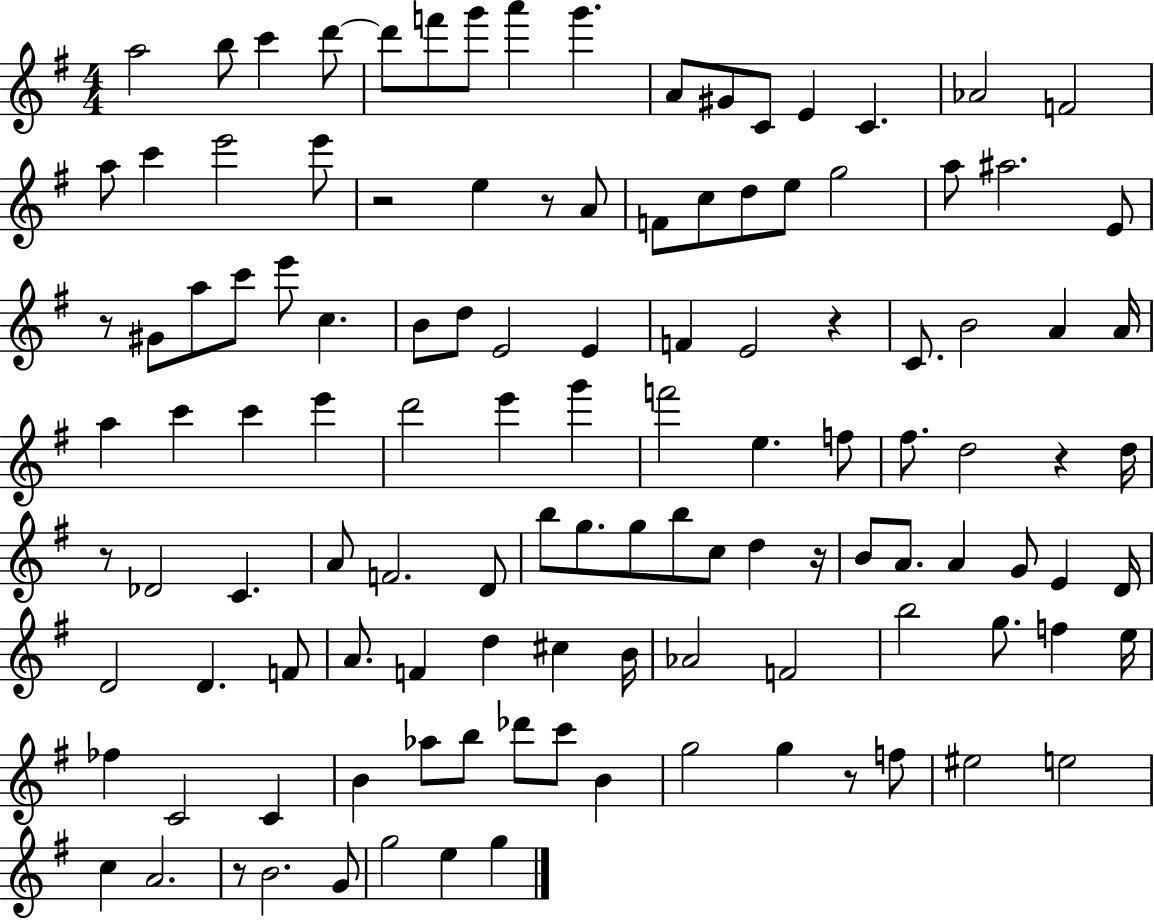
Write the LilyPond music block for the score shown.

{
  \clef treble
  \numericTimeSignature
  \time 4/4
  \key g \major
  a''2 b''8 c'''4 d'''8~ | d'''8 f'''8 g'''8 a'''4 g'''4. | a'8 gis'8 c'8 e'4 c'4. | aes'2 f'2 | \break a''8 c'''4 e'''2 e'''8 | r2 e''4 r8 a'8 | f'8 c''8 d''8 e''8 g''2 | a''8 ais''2. e'8 | \break r8 gis'8 a''8 c'''8 e'''8 c''4. | b'8 d''8 e'2 e'4 | f'4 e'2 r4 | c'8. b'2 a'4 a'16 | \break a''4 c'''4 c'''4 e'''4 | d'''2 e'''4 g'''4 | f'''2 e''4. f''8 | fis''8. d''2 r4 d''16 | \break r8 des'2 c'4. | a'8 f'2. d'8 | b''8 g''8. g''8 b''8 c''8 d''4 r16 | b'8 a'8. a'4 g'8 e'4 d'16 | \break d'2 d'4. f'8 | a'8. f'4 d''4 cis''4 b'16 | aes'2 f'2 | b''2 g''8. f''4 e''16 | \break fes''4 c'2 c'4 | b'4 aes''8 b''8 des'''8 c'''8 b'4 | g''2 g''4 r8 f''8 | eis''2 e''2 | \break c''4 a'2. | r8 b'2. g'8 | g''2 e''4 g''4 | \bar "|."
}